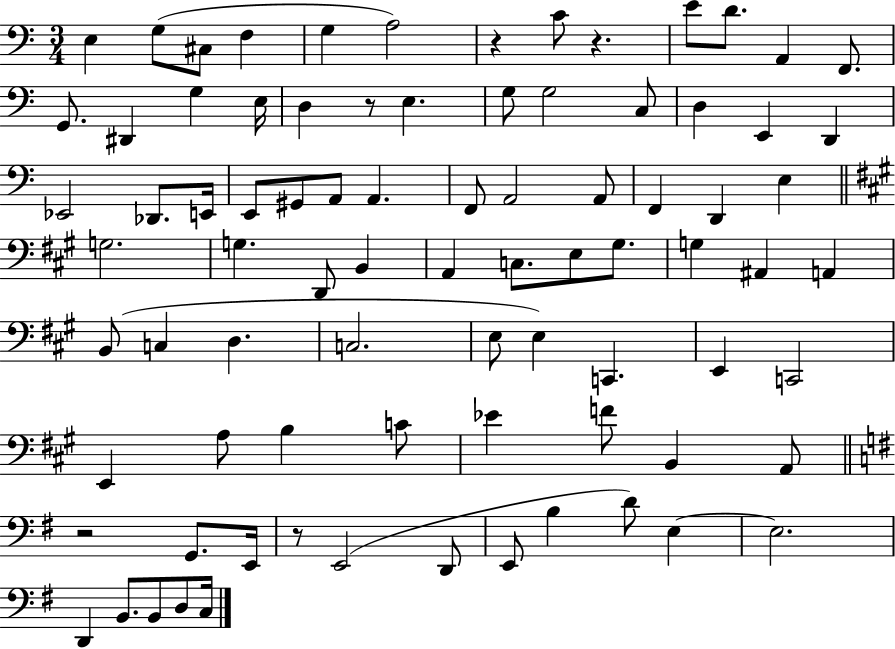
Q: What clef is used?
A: bass